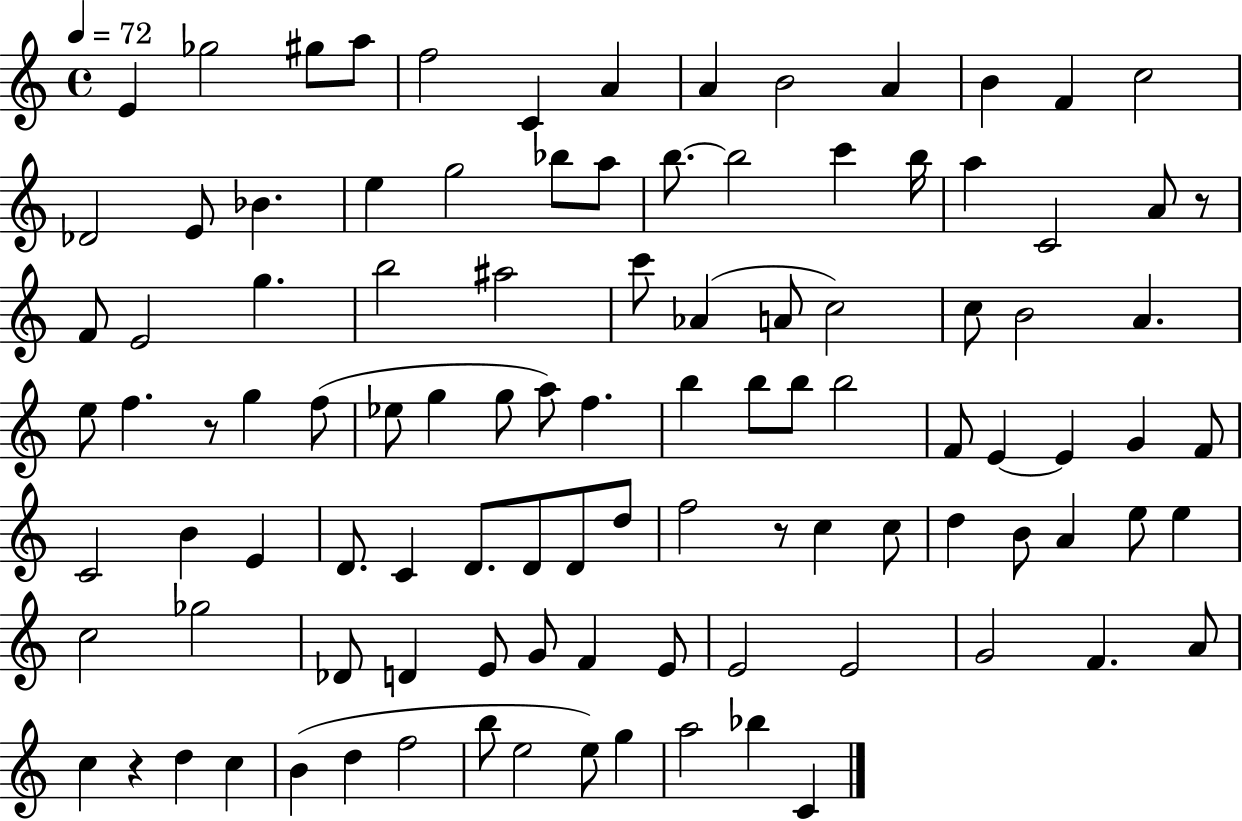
{
  \clef treble
  \time 4/4
  \defaultTimeSignature
  \key c \major
  \tempo 4 = 72
  e'4 ges''2 gis''8 a''8 | f''2 c'4 a'4 | a'4 b'2 a'4 | b'4 f'4 c''2 | \break des'2 e'8 bes'4. | e''4 g''2 bes''8 a''8 | b''8.~ b''2 c'''4 b''16 | a''4 c'2 a'8 r8 | \break f'8 e'2 g''4. | b''2 ais''2 | c'''8 aes'4( a'8 c''2) | c''8 b'2 a'4. | \break e''8 f''4. r8 g''4 f''8( | ees''8 g''4 g''8 a''8) f''4. | b''4 b''8 b''8 b''2 | f'8 e'4~ e'4 g'4 f'8 | \break c'2 b'4 e'4 | d'8. c'4 d'8. d'8 d'8 d''8 | f''2 r8 c''4 c''8 | d''4 b'8 a'4 e''8 e''4 | \break c''2 ges''2 | des'8 d'4 e'8 g'8 f'4 e'8 | e'2 e'2 | g'2 f'4. a'8 | \break c''4 r4 d''4 c''4 | b'4( d''4 f''2 | b''8 e''2 e''8) g''4 | a''2 bes''4 c'4 | \break \bar "|."
}